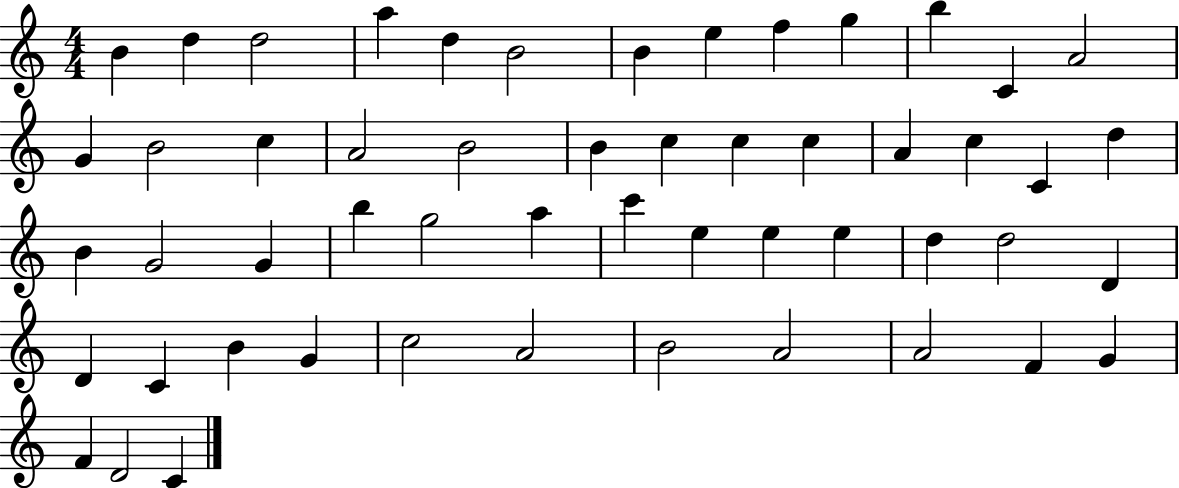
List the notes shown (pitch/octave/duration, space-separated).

B4/q D5/q D5/h A5/q D5/q B4/h B4/q E5/q F5/q G5/q B5/q C4/q A4/h G4/q B4/h C5/q A4/h B4/h B4/q C5/q C5/q C5/q A4/q C5/q C4/q D5/q B4/q G4/h G4/q B5/q G5/h A5/q C6/q E5/q E5/q E5/q D5/q D5/h D4/q D4/q C4/q B4/q G4/q C5/h A4/h B4/h A4/h A4/h F4/q G4/q F4/q D4/h C4/q